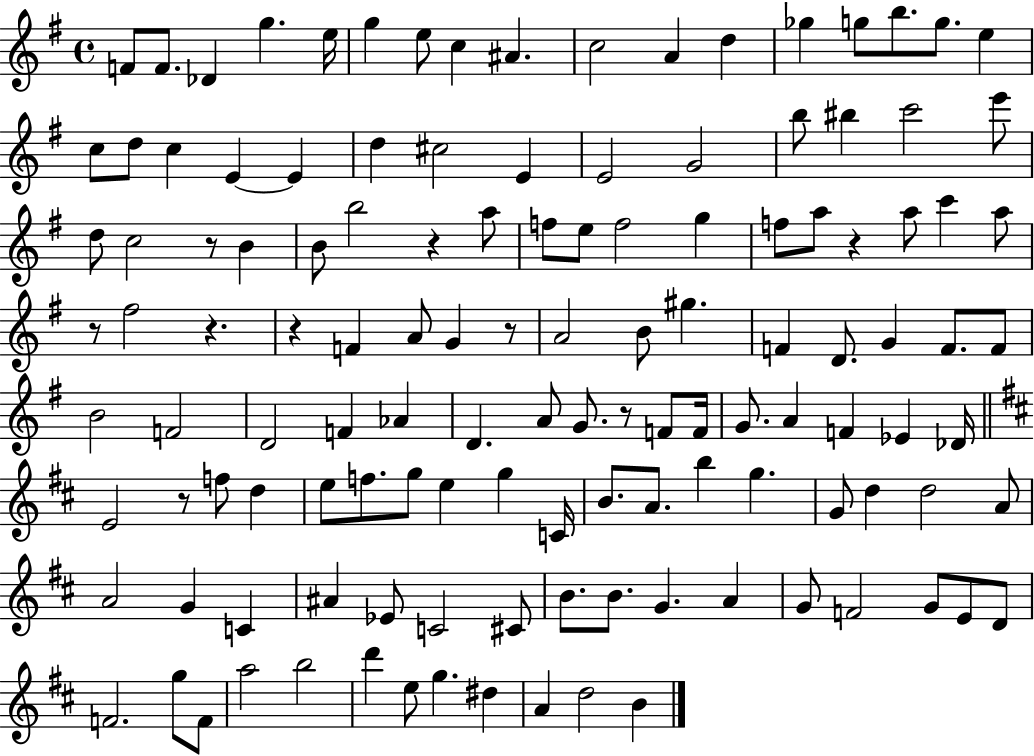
F4/e F4/e. Db4/q G5/q. E5/s G5/q E5/e C5/q A#4/q. C5/h A4/q D5/q Gb5/q G5/e B5/e. G5/e. E5/q C5/e D5/e C5/q E4/q E4/q D5/q C#5/h E4/q E4/h G4/h B5/e B#5/q C6/h E6/e D5/e C5/h R/e B4/q B4/e B5/h R/q A5/e F5/e E5/e F5/h G5/q F5/e A5/e R/q A5/e C6/q A5/e R/e F#5/h R/q. R/q F4/q A4/e G4/q R/e A4/h B4/e G#5/q. F4/q D4/e. G4/q F4/e. F4/e B4/h F4/h D4/h F4/q Ab4/q D4/q. A4/e G4/e. R/e F4/e F4/s G4/e. A4/q F4/q Eb4/q Db4/s E4/h R/e F5/e D5/q E5/e F5/e. G5/e E5/q G5/q C4/s B4/e. A4/e. B5/q G5/q. G4/e D5/q D5/h A4/e A4/h G4/q C4/q A#4/q Eb4/e C4/h C#4/e B4/e. B4/e. G4/q. A4/q G4/e F4/h G4/e E4/e D4/e F4/h. G5/e F4/e A5/h B5/h D6/q E5/e G5/q. D#5/q A4/q D5/h B4/q